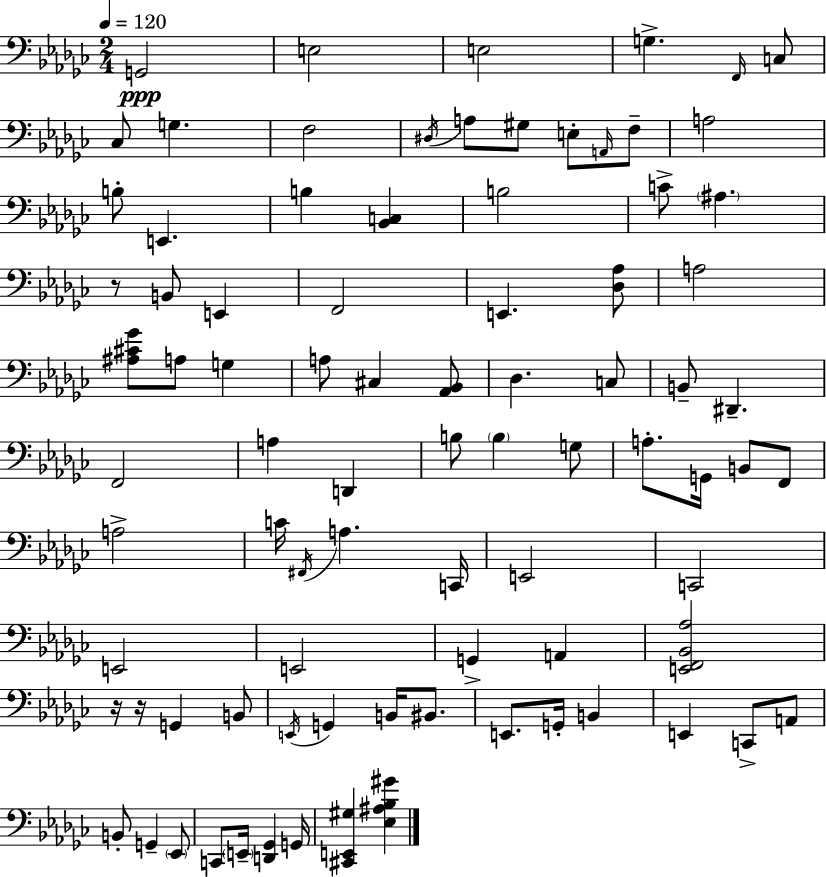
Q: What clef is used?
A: bass